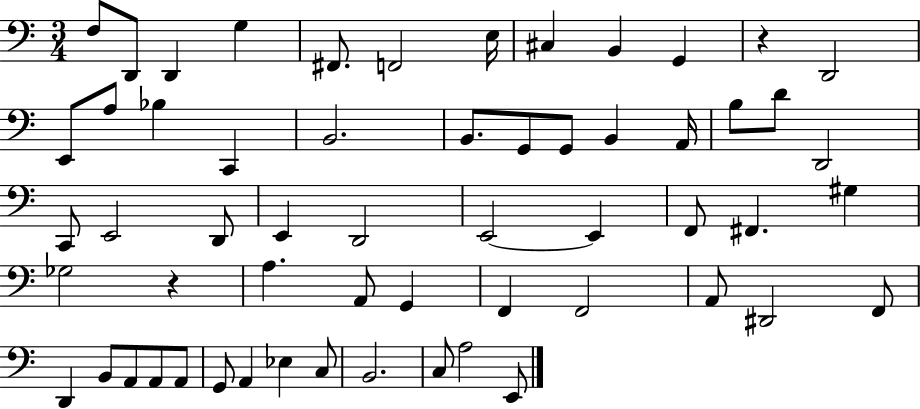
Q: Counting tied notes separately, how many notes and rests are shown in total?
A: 58